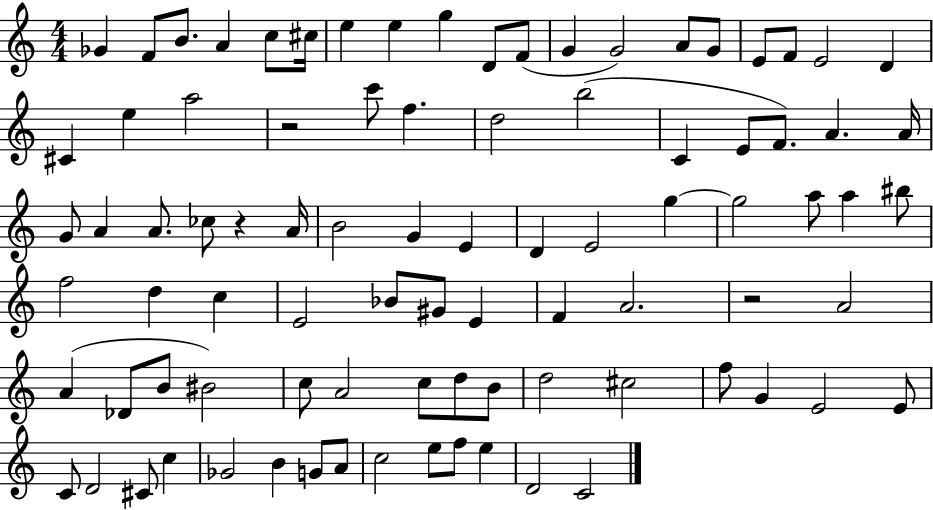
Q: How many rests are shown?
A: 3